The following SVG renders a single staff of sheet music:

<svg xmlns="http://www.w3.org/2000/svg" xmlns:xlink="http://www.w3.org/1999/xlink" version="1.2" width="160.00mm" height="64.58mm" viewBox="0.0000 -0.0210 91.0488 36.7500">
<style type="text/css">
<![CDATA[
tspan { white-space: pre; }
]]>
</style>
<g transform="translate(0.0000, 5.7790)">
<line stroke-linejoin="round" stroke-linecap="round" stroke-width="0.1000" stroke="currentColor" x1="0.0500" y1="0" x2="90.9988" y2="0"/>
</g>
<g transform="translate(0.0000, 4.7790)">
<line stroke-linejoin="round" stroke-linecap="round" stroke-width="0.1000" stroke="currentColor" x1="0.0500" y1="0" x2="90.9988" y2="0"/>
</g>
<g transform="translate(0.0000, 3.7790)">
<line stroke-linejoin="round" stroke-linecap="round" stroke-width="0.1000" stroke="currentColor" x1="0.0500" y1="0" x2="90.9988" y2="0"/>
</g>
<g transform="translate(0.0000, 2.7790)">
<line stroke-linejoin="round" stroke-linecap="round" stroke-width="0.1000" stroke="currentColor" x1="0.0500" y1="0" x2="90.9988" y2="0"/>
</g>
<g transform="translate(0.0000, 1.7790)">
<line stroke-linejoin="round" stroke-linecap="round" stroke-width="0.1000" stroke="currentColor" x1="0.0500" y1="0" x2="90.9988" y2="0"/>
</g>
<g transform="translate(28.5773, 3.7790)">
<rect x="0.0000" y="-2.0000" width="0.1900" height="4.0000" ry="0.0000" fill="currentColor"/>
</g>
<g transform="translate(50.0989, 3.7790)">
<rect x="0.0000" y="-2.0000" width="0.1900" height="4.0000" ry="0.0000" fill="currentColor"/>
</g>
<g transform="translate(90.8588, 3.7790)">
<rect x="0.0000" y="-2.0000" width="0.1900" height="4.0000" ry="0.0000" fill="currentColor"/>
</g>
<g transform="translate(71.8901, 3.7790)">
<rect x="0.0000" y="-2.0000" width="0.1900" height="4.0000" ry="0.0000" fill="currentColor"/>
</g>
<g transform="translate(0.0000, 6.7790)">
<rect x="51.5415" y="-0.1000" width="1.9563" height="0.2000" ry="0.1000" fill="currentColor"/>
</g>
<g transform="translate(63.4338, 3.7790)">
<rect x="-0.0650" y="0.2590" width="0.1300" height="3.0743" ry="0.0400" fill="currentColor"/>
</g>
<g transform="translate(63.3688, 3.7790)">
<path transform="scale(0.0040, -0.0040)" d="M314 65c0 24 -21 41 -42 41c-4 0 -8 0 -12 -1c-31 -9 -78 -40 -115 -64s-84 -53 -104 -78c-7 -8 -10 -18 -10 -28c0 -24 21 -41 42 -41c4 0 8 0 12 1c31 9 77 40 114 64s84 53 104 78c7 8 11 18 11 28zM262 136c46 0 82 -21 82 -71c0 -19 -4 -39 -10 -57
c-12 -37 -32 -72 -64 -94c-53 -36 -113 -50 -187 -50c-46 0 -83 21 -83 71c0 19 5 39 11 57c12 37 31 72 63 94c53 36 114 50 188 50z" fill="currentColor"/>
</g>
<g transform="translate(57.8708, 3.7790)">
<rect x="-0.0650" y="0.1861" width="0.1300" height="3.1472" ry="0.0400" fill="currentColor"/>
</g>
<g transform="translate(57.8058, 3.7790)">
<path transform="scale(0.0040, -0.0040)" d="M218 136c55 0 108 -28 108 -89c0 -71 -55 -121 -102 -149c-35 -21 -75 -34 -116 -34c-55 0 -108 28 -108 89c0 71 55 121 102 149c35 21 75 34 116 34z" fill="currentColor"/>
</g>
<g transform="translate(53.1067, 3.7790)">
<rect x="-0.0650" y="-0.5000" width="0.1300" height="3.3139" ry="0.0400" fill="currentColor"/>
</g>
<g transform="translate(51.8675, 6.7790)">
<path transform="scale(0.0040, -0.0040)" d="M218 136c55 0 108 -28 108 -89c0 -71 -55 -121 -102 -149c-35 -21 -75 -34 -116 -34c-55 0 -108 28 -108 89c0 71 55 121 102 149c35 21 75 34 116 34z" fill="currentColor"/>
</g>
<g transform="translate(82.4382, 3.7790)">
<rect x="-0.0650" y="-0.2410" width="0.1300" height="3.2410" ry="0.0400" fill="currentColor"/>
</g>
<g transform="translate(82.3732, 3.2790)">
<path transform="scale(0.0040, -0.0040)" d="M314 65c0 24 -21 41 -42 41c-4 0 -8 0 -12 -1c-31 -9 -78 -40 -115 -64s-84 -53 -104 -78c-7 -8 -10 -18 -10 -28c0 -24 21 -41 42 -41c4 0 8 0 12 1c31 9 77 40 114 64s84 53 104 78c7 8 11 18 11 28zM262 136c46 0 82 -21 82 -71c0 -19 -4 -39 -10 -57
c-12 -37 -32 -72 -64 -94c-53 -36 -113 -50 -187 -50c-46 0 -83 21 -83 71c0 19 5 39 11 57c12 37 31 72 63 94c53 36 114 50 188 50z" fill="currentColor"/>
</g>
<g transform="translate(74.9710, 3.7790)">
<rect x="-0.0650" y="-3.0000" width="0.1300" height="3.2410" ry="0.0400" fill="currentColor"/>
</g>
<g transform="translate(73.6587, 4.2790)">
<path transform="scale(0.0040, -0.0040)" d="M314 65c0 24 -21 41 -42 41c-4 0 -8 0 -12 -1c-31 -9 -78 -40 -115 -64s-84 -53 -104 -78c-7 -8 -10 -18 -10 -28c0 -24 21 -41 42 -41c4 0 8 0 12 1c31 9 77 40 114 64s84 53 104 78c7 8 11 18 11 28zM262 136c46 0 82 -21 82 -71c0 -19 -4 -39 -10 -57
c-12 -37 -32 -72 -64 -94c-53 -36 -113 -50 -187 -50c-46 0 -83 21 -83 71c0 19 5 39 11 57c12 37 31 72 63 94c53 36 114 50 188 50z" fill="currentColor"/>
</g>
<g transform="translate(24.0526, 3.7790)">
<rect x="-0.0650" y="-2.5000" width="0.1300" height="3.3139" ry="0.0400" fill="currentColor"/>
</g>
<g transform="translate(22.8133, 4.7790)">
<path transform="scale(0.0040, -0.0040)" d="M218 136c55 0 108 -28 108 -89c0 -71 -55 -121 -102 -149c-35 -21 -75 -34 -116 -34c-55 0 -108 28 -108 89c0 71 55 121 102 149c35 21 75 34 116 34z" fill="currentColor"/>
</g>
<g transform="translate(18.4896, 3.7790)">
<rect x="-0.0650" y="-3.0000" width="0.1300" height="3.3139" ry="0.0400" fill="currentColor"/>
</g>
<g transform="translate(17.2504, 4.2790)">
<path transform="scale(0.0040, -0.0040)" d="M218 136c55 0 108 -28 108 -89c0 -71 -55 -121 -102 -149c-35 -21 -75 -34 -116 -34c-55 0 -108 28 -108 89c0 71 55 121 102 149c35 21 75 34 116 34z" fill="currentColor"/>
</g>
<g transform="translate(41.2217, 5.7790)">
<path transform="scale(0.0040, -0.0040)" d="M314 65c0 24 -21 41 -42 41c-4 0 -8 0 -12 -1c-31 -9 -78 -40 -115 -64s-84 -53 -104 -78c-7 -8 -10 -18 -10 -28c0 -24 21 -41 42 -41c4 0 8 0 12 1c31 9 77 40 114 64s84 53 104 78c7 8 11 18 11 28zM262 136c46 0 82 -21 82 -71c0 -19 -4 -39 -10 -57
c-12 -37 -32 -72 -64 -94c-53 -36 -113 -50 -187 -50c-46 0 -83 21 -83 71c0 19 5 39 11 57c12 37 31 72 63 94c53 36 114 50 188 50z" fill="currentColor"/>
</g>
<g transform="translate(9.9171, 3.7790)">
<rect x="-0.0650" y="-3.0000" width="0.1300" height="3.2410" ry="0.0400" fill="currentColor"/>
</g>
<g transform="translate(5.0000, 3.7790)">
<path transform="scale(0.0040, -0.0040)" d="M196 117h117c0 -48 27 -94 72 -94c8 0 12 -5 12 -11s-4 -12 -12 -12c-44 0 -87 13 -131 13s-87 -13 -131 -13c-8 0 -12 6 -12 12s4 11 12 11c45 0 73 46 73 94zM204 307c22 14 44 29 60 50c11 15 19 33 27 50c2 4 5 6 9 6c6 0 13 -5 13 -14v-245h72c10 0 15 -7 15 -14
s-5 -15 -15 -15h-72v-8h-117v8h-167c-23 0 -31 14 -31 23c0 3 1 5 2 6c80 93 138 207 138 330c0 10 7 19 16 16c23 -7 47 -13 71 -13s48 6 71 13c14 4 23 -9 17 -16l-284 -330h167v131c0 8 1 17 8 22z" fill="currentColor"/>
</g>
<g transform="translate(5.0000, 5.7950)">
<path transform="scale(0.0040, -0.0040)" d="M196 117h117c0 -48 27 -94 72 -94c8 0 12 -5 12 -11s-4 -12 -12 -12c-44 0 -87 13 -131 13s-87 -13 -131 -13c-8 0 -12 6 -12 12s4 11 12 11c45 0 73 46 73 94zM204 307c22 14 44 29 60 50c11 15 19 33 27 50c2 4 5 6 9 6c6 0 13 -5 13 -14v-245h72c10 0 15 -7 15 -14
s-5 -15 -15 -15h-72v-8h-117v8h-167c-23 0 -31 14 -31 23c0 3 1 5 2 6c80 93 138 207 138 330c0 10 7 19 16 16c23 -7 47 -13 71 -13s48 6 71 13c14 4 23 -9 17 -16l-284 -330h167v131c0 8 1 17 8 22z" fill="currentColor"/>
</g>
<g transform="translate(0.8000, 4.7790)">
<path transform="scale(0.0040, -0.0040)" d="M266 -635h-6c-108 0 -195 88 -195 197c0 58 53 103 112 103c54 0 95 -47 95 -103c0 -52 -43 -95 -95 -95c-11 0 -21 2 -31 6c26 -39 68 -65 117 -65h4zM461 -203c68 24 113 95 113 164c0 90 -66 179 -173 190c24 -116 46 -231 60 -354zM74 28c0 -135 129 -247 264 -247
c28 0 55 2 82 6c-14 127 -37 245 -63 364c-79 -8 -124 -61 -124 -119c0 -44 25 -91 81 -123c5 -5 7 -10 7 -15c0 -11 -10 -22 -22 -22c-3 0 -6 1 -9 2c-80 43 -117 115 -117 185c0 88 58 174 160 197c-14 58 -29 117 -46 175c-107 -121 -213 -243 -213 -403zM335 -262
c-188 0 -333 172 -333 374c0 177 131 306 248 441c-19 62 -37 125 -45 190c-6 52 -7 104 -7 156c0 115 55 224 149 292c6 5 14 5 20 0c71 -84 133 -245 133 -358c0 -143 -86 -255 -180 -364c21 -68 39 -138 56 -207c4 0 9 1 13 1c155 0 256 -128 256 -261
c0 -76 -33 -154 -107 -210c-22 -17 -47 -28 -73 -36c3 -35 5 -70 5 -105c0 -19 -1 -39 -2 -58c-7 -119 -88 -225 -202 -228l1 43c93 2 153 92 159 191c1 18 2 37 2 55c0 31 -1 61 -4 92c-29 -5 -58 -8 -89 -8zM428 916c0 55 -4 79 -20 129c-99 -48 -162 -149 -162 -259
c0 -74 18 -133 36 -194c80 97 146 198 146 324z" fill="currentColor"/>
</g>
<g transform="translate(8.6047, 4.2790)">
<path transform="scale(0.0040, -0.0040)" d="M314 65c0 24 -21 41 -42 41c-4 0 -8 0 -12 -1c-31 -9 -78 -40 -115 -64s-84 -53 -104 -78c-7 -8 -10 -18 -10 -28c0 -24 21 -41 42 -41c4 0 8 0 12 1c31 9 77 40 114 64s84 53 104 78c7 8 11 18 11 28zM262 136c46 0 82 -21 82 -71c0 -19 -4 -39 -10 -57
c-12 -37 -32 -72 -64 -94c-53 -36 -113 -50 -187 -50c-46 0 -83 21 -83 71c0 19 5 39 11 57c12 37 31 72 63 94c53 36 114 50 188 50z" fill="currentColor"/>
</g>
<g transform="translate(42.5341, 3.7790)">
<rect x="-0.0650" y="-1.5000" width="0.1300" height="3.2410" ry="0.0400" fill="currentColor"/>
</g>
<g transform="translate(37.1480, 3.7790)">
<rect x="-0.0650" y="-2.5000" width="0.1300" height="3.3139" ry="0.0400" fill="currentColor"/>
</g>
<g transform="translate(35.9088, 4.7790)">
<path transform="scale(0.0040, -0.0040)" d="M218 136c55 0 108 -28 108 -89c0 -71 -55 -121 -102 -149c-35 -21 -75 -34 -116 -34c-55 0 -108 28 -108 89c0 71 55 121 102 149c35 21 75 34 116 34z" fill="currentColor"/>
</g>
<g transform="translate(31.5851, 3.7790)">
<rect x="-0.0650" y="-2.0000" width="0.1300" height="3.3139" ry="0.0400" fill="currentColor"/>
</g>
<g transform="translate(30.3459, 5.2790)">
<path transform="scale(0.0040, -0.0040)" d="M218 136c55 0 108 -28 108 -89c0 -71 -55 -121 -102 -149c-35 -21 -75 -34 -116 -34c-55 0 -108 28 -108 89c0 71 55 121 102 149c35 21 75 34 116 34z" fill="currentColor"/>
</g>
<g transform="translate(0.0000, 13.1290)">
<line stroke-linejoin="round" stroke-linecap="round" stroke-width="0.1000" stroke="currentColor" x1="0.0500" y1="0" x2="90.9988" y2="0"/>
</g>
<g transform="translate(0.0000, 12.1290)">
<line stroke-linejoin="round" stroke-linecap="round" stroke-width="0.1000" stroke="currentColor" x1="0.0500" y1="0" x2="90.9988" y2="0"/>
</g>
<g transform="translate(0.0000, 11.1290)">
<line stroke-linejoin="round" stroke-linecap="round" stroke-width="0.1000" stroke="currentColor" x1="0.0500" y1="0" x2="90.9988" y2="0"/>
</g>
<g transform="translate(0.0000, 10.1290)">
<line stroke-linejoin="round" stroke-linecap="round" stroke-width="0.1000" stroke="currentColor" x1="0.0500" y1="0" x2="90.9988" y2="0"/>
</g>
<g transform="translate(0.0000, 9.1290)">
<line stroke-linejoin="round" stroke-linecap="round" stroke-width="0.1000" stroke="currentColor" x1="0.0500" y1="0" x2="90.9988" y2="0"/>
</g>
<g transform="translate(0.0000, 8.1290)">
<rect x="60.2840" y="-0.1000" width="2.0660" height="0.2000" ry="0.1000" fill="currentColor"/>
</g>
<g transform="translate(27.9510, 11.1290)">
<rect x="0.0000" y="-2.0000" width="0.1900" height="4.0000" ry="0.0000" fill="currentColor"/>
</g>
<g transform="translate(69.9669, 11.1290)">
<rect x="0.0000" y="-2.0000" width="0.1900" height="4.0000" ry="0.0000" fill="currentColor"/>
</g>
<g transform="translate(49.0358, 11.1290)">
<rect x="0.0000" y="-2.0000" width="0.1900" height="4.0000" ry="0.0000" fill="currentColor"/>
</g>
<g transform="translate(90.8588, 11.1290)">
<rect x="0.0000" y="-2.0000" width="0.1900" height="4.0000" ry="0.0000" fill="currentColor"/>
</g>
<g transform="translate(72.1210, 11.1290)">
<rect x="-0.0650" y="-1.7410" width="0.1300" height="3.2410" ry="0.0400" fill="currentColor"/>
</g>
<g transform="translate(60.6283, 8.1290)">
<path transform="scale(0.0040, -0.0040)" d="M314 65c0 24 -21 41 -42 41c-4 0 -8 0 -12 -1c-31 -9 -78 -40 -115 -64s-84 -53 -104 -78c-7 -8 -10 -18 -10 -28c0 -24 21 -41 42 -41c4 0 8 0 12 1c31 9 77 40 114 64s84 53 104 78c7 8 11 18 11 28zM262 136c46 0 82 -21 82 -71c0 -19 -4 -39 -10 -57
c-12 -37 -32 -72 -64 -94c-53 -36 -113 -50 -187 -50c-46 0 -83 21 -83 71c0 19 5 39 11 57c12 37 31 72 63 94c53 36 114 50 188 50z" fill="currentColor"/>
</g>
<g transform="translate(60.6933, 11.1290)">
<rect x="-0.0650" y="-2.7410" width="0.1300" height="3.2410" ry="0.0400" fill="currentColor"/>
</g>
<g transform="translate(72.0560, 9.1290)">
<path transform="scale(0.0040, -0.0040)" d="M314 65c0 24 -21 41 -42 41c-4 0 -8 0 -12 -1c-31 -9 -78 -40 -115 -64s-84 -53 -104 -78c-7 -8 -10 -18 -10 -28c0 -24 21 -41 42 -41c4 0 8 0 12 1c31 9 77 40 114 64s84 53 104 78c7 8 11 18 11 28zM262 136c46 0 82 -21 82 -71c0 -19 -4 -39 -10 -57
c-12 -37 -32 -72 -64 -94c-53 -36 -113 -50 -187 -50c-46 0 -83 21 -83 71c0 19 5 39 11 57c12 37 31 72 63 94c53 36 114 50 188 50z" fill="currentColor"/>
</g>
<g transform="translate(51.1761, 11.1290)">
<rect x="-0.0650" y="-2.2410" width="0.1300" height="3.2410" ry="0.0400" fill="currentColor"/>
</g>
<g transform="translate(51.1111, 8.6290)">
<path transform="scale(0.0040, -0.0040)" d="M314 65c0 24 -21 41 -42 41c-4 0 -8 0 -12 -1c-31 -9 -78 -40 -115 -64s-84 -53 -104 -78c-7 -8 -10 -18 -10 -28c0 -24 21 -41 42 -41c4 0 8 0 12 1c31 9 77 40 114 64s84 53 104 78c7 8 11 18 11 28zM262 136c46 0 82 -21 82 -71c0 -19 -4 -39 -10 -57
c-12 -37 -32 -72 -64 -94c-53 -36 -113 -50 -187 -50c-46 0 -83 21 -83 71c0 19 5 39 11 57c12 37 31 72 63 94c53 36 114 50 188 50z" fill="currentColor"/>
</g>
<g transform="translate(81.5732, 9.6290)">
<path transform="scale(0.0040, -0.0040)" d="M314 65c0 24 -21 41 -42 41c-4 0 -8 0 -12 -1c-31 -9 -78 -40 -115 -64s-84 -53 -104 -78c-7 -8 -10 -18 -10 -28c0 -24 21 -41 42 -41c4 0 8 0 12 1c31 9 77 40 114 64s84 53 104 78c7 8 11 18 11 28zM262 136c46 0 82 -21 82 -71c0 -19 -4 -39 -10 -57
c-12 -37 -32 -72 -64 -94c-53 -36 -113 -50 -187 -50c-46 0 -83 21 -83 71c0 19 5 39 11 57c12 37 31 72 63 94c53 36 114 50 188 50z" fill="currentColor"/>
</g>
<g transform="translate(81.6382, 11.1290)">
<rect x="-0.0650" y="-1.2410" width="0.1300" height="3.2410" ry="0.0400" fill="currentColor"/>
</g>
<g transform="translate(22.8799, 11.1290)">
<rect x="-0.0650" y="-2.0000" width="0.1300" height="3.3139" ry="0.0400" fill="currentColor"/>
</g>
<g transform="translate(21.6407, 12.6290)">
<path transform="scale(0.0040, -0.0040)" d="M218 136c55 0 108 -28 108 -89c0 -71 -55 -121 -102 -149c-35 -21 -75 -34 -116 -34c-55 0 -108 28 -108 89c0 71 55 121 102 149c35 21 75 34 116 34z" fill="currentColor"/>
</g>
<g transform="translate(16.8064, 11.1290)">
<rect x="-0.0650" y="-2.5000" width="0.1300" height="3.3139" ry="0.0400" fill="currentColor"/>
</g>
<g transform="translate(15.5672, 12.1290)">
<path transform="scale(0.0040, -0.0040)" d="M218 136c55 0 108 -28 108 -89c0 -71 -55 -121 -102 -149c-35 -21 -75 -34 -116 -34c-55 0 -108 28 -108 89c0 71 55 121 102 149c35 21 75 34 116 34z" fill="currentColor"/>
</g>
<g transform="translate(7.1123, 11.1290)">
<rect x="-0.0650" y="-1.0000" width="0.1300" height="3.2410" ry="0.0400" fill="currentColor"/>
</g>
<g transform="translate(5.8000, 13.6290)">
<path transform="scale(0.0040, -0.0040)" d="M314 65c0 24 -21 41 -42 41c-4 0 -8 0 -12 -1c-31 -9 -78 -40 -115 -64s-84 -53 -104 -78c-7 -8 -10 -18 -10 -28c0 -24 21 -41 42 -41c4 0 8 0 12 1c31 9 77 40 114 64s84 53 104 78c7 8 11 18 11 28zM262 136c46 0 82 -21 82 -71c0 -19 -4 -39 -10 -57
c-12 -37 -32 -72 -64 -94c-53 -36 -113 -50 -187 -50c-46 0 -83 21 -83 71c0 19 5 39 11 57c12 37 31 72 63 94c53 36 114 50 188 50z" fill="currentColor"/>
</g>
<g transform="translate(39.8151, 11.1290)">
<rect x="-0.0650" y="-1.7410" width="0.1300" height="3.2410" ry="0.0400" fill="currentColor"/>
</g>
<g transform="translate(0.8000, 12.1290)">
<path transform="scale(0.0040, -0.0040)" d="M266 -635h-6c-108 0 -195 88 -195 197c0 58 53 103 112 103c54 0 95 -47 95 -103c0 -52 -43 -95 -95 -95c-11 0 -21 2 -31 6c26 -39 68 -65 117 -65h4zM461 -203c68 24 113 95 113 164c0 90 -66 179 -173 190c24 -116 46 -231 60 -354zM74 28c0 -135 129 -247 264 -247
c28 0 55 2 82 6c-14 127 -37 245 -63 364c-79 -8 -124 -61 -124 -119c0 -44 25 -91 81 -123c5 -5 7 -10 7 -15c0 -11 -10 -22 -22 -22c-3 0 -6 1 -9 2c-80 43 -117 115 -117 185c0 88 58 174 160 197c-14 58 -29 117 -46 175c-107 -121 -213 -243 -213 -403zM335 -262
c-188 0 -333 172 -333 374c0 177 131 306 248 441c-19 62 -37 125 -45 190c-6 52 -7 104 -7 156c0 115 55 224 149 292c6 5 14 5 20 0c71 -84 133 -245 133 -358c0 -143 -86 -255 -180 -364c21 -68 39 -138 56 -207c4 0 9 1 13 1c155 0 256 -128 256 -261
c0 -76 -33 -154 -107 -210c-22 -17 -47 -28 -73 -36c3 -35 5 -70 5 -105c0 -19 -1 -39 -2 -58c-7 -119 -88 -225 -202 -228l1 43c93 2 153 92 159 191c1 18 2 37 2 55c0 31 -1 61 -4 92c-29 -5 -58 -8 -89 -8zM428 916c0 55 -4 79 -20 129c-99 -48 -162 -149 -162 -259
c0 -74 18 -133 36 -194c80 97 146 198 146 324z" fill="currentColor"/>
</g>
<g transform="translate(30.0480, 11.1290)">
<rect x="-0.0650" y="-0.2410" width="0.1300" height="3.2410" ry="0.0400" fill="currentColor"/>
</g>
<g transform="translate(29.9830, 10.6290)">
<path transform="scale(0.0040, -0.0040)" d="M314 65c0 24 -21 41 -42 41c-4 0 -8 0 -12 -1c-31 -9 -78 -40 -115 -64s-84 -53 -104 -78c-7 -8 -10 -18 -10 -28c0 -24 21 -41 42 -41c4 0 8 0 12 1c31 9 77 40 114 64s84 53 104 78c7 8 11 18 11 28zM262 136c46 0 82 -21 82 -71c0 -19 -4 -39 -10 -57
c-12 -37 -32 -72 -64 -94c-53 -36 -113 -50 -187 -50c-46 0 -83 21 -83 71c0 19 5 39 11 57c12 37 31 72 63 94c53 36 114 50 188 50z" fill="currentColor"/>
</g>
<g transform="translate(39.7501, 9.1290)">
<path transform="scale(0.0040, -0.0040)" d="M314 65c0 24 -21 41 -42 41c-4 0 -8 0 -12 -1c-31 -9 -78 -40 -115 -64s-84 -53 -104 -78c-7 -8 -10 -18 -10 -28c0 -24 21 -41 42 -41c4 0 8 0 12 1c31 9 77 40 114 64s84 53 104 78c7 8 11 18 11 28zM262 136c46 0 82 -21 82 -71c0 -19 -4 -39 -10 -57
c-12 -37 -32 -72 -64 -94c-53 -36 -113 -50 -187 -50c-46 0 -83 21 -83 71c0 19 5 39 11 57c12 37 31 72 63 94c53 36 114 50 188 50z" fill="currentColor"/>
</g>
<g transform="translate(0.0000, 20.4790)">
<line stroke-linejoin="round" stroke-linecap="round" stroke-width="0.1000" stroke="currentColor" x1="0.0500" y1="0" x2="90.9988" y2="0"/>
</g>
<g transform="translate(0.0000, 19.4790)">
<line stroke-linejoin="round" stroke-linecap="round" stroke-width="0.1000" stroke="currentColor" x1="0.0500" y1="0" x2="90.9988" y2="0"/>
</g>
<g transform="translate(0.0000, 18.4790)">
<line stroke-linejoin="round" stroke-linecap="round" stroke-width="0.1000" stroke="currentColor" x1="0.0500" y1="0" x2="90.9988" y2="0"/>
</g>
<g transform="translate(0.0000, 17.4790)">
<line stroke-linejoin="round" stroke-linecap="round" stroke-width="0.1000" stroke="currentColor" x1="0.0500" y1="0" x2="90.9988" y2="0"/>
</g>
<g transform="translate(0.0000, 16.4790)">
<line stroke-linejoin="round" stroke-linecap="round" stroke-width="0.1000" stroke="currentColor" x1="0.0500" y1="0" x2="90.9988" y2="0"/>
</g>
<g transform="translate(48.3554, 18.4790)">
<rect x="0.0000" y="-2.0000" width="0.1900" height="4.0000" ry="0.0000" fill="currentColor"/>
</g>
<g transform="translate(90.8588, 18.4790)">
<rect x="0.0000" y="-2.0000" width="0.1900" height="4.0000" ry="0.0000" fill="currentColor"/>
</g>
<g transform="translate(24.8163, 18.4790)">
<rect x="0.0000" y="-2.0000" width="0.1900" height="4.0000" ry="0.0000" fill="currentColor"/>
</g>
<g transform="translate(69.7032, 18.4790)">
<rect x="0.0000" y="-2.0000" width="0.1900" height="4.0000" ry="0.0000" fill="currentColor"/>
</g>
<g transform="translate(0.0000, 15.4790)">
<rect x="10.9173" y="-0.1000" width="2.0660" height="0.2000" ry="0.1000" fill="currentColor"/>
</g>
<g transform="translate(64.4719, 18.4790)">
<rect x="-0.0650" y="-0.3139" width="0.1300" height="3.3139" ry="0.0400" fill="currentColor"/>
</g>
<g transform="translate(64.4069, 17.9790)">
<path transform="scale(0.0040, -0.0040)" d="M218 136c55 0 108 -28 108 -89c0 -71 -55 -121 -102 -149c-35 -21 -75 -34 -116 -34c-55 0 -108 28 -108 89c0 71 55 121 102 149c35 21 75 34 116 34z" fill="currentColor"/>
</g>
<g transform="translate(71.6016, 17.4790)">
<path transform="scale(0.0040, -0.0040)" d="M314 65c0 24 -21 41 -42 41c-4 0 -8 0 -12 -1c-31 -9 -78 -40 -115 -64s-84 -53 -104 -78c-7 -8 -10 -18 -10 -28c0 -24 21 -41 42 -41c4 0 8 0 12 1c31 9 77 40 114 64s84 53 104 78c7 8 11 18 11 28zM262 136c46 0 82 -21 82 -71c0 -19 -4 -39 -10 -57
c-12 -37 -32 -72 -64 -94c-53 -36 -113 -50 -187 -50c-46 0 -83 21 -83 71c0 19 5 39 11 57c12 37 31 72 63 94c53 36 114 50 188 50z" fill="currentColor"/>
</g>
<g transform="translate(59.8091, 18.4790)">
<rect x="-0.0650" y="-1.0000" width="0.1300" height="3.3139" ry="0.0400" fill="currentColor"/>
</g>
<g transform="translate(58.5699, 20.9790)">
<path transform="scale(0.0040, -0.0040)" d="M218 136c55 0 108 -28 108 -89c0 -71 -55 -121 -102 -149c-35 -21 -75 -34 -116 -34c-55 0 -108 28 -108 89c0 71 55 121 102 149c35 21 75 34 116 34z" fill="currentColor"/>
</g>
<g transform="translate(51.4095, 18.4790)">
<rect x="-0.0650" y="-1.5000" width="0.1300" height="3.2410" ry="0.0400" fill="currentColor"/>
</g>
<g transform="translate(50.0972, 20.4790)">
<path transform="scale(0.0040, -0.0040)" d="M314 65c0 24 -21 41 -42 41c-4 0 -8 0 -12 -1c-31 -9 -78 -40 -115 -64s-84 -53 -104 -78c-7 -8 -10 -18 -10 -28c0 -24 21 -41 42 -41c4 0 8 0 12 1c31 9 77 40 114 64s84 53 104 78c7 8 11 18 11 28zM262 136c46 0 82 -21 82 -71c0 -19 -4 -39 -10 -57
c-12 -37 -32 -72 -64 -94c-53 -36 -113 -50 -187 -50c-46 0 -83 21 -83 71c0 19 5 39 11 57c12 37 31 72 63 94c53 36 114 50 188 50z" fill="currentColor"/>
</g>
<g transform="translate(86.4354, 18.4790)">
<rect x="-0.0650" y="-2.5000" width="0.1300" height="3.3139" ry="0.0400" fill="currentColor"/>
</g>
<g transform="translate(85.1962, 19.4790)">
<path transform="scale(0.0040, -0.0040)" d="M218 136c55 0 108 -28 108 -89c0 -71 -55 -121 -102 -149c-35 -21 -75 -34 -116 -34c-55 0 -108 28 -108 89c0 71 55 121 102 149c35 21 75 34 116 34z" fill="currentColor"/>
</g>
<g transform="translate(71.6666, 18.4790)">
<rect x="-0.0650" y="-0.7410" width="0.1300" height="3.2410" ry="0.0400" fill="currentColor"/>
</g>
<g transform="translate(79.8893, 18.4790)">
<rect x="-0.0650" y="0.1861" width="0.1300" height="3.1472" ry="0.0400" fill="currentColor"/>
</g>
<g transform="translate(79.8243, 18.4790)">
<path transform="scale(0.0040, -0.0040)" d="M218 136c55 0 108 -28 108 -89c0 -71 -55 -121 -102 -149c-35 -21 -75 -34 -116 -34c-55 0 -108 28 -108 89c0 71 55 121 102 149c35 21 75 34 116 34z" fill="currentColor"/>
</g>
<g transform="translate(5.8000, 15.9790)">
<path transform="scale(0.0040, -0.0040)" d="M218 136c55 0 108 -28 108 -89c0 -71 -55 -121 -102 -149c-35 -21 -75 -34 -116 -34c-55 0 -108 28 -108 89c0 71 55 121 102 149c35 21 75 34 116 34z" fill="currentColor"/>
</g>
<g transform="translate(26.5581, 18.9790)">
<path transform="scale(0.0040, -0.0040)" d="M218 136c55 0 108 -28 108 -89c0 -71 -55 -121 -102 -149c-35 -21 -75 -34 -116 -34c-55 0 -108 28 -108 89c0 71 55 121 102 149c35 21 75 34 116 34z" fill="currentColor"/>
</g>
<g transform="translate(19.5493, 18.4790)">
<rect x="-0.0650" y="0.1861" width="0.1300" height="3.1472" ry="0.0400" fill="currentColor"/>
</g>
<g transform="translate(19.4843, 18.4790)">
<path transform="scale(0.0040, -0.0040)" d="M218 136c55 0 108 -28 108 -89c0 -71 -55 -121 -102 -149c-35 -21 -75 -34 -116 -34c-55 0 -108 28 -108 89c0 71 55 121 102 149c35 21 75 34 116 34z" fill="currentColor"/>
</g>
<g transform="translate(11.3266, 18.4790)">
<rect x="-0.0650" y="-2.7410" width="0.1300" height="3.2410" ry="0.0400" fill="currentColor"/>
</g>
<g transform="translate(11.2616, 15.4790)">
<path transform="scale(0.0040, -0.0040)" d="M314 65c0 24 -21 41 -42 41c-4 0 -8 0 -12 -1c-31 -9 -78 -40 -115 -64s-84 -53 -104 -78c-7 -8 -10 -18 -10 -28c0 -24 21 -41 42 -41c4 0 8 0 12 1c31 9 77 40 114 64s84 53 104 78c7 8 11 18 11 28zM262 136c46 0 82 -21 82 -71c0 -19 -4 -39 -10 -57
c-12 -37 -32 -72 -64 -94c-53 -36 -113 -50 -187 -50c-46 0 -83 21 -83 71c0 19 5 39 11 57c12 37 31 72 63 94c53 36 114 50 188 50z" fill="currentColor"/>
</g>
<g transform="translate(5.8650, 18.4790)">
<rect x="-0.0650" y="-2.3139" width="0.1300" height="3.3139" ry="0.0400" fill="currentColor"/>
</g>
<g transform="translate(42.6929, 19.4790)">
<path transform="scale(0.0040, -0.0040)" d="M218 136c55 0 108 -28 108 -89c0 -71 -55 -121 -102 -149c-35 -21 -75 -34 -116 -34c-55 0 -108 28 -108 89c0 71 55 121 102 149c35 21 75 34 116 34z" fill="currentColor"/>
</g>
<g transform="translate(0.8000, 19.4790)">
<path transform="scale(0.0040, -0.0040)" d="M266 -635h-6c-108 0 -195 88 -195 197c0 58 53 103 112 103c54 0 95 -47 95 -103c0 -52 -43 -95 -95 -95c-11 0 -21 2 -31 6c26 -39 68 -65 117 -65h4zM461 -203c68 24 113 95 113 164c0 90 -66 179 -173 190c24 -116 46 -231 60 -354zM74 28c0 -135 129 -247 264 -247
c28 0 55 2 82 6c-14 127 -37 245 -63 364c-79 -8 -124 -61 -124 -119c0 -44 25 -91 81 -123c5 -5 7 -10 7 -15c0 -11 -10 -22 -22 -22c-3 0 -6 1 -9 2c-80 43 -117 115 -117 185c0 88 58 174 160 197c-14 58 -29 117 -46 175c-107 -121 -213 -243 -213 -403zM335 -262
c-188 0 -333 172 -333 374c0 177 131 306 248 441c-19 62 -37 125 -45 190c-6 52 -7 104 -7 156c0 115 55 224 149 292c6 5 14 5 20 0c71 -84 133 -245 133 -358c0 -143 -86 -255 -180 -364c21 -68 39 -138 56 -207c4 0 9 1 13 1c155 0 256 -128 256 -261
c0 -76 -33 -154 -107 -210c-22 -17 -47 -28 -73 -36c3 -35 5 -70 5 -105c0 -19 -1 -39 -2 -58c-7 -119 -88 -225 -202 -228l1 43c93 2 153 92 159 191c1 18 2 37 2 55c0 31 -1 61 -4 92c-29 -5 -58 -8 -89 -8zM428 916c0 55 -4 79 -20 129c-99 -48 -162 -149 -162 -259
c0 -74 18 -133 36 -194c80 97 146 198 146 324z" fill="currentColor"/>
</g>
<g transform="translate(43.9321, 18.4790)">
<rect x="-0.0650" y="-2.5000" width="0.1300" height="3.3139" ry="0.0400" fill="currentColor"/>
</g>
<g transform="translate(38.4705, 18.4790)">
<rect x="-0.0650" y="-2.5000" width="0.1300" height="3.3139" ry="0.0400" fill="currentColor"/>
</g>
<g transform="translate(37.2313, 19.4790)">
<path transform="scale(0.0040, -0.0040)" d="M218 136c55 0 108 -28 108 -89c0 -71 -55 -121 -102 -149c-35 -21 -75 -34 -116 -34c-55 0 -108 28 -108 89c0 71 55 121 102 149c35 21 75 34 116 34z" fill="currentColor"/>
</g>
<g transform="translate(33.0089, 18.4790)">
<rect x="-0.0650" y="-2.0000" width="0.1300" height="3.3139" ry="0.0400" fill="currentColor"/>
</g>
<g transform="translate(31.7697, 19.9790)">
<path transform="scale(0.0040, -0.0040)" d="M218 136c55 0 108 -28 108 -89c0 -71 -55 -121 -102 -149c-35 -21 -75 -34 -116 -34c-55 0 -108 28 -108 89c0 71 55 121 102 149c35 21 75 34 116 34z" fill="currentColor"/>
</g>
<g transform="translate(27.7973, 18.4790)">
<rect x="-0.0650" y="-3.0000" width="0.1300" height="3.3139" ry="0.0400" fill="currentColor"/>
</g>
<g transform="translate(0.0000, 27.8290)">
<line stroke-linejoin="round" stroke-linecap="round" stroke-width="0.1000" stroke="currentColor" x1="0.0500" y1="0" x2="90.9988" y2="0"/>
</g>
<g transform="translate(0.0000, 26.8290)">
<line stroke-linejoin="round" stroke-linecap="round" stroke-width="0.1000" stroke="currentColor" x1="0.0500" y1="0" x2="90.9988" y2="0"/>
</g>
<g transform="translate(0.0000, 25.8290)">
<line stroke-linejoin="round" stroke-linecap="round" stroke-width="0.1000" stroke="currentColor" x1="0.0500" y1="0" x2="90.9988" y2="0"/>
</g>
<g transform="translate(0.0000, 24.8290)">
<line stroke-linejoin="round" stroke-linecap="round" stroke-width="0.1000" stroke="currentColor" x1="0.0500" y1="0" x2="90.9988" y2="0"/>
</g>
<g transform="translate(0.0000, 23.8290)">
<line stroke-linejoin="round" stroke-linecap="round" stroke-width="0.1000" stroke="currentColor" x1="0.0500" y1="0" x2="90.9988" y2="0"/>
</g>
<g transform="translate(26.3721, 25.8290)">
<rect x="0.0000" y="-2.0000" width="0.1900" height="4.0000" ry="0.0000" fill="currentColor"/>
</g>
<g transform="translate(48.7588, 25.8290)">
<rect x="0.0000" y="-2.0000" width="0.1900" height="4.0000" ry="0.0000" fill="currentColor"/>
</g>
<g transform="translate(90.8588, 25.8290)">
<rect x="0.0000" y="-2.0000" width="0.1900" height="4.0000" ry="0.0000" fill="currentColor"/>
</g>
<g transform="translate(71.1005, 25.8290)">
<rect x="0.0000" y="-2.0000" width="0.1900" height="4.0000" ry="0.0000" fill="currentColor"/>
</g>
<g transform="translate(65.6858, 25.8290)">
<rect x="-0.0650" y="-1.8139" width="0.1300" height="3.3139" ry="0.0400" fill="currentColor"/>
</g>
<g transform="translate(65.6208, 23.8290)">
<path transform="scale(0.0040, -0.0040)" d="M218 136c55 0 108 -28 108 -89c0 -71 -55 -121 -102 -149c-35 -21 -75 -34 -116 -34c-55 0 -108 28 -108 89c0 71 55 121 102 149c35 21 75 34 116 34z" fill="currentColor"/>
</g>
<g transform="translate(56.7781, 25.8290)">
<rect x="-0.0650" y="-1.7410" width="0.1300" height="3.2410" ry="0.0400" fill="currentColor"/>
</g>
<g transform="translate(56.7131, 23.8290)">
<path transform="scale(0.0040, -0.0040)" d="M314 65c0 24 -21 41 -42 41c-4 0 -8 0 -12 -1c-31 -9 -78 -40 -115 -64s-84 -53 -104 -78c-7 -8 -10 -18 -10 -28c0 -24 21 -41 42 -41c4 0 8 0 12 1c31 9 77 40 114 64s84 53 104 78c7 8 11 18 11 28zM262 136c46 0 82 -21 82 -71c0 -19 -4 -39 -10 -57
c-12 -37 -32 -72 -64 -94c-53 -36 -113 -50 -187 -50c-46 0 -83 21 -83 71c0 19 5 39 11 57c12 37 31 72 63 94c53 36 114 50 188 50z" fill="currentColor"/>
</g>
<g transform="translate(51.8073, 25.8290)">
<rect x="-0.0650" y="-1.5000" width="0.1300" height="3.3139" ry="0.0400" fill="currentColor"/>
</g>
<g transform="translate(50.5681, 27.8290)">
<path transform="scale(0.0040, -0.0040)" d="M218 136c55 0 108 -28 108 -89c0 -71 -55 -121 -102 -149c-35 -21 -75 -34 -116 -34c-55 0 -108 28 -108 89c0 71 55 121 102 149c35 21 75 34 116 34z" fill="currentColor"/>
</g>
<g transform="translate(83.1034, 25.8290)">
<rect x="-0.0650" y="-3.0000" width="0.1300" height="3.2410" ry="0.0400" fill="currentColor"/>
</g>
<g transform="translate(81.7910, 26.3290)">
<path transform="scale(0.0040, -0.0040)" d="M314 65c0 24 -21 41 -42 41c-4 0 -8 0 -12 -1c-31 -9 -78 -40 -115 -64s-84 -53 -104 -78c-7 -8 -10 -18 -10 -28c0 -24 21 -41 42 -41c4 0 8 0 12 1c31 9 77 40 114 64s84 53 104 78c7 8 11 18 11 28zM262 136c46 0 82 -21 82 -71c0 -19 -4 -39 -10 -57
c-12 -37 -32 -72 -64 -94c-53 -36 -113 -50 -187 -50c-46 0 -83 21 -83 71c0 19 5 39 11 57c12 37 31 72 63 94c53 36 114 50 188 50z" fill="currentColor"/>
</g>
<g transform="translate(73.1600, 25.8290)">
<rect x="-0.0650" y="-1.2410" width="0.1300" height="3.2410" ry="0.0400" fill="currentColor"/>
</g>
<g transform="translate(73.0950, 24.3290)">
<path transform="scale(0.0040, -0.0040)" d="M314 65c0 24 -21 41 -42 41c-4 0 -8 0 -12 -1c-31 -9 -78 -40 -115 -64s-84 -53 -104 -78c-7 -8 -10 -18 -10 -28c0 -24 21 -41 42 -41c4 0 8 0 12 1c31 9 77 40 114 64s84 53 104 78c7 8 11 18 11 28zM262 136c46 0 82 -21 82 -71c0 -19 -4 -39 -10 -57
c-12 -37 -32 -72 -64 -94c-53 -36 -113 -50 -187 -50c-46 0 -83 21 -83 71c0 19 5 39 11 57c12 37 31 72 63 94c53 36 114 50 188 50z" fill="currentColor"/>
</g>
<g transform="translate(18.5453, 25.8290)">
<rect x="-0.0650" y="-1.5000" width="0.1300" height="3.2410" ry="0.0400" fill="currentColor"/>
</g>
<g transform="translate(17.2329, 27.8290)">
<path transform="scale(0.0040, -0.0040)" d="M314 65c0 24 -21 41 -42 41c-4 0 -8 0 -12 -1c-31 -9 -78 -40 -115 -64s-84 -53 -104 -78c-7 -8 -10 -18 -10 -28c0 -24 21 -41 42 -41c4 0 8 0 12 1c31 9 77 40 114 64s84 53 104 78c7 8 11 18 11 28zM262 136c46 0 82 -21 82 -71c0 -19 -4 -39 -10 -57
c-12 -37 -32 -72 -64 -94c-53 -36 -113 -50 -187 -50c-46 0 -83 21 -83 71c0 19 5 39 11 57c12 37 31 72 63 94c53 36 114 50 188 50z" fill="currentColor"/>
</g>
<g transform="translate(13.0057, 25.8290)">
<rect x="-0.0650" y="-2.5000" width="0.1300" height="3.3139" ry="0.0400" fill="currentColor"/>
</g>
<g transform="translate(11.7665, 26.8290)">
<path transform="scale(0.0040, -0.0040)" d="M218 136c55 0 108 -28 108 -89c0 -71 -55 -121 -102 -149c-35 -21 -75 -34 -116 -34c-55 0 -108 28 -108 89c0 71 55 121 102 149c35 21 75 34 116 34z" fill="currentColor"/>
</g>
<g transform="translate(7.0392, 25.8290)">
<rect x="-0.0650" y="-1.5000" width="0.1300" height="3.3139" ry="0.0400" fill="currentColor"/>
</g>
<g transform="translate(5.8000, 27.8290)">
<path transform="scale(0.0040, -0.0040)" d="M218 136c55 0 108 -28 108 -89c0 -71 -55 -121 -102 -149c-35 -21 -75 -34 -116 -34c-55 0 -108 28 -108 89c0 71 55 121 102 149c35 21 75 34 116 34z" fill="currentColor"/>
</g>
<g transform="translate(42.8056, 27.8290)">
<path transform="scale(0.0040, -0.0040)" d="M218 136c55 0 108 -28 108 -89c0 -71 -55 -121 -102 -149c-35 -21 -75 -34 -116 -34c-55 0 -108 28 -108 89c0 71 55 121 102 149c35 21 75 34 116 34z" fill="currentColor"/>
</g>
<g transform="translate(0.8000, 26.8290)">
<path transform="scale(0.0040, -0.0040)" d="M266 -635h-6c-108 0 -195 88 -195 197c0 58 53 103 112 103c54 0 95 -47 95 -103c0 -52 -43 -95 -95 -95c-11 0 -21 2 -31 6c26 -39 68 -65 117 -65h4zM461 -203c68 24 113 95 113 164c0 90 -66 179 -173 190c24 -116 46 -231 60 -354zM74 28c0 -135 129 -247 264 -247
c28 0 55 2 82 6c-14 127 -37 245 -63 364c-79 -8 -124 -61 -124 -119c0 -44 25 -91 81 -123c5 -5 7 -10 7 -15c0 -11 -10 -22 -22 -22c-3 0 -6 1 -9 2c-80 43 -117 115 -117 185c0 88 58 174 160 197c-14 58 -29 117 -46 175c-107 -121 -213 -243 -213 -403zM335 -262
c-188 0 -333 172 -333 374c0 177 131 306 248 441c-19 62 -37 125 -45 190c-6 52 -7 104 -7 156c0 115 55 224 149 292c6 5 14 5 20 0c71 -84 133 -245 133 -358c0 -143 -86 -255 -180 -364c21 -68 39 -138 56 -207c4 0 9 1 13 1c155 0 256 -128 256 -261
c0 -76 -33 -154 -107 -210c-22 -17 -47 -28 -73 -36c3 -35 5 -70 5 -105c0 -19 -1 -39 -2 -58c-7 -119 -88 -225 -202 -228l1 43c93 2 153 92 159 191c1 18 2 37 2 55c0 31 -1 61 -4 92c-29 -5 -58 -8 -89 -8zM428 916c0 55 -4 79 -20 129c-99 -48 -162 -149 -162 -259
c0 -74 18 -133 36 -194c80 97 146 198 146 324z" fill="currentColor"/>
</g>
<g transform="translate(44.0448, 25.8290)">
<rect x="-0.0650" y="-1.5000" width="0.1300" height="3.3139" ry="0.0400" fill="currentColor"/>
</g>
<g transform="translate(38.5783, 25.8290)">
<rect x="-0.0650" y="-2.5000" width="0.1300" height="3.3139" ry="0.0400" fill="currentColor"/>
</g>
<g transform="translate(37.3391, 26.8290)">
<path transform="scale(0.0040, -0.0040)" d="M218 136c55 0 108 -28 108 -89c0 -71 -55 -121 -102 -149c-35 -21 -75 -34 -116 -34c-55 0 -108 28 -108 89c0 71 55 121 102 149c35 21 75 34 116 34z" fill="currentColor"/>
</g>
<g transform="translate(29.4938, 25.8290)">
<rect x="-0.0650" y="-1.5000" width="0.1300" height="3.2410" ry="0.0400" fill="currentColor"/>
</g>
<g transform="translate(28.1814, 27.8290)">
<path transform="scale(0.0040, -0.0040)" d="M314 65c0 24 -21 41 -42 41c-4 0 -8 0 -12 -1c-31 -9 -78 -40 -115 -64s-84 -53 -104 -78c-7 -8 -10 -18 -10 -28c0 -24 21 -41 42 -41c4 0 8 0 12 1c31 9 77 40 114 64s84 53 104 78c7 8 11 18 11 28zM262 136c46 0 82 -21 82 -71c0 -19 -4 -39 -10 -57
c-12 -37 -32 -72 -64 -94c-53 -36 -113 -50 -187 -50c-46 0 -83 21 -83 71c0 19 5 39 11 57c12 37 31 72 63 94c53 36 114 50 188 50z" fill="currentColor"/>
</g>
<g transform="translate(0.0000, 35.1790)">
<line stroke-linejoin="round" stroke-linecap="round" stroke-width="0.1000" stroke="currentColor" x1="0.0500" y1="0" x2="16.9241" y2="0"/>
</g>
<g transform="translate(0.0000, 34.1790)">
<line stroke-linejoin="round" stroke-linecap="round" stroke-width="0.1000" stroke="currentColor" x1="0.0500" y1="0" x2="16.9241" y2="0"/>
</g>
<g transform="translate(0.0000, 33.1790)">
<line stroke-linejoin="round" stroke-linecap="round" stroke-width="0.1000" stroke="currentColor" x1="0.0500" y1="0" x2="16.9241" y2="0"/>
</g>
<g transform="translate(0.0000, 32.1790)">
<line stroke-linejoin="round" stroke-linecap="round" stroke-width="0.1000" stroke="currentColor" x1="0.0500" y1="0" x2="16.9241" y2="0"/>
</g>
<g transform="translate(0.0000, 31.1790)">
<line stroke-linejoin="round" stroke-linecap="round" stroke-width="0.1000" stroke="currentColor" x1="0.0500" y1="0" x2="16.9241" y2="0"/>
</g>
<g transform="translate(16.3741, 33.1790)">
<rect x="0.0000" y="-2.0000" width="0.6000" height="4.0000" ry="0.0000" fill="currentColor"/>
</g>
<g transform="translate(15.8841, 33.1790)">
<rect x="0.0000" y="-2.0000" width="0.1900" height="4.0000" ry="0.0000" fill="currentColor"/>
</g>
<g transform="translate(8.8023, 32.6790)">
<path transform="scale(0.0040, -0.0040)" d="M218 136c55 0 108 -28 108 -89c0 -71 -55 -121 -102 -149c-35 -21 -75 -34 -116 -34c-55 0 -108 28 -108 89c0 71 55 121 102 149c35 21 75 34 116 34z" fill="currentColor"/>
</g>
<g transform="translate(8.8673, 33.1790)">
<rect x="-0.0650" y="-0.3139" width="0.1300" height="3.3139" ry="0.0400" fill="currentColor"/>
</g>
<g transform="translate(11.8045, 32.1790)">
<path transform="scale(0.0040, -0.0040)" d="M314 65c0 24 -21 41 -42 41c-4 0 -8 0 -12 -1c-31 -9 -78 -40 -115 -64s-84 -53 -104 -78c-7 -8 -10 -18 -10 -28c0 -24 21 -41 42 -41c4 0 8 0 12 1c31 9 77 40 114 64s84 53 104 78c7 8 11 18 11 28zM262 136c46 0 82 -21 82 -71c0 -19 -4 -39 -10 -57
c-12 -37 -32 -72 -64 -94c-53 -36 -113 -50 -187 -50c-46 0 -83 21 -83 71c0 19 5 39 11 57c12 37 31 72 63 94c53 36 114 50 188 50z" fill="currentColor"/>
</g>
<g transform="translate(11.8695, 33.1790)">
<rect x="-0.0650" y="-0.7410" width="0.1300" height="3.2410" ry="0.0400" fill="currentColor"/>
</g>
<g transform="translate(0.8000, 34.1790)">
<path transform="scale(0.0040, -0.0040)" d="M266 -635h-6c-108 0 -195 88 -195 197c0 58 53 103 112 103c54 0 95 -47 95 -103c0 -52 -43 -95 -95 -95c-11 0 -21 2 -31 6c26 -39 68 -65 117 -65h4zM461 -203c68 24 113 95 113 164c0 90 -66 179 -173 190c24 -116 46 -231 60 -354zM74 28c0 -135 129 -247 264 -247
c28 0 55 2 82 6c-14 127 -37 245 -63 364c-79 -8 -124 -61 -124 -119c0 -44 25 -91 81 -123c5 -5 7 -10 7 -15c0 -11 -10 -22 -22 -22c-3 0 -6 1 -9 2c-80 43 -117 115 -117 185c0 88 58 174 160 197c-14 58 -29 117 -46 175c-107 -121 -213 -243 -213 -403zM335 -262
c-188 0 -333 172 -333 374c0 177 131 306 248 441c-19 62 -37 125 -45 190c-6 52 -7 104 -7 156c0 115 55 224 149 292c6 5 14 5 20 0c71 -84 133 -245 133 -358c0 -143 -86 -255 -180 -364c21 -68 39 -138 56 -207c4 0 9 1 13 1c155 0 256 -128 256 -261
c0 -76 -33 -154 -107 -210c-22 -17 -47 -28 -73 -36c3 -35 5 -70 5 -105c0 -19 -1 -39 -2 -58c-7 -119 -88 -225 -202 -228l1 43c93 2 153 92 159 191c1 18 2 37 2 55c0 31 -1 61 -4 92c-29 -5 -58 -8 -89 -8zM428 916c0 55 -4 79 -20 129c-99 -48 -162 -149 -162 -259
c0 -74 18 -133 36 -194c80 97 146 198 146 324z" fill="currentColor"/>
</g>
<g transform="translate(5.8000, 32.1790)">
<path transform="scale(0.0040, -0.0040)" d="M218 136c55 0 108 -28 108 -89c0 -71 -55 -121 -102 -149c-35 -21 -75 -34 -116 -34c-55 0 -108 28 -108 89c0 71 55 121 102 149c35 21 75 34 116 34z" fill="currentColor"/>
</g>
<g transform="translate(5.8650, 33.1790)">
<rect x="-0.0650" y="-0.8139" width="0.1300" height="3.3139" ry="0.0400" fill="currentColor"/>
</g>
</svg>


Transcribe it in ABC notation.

X:1
T:
M:4/4
L:1/8
K:C
A4 A2 G2 | F2 G2 E4 | C2 B2 B4 | A4 c4 |
D4 G2 F2 | c4 f4 | g4 a4 | f4 e4 |
g2 a4 B2 | A2 F2 G2 G2 | E4 D2 c2 | d4 B2 G2 |
E2 G2 E4 | E4 G2 E2 | E2 f4 f2 | e4 A4 |
d2 c2 d4 |]